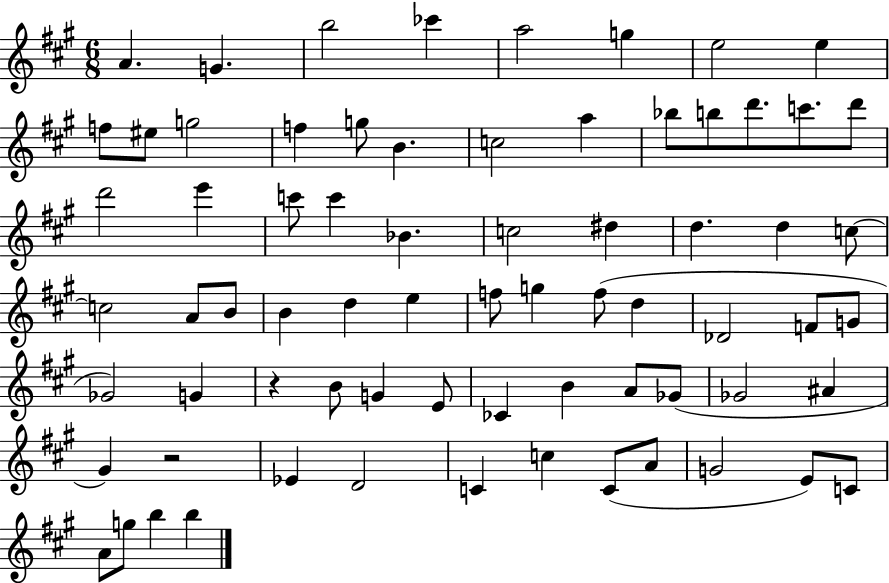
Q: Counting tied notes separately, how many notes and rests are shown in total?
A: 71